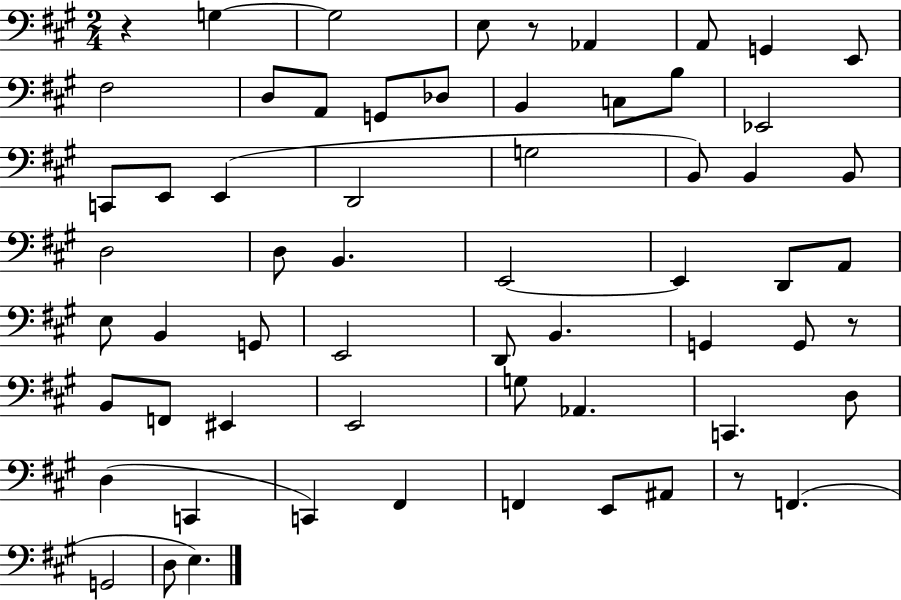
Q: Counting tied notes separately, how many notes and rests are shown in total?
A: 62